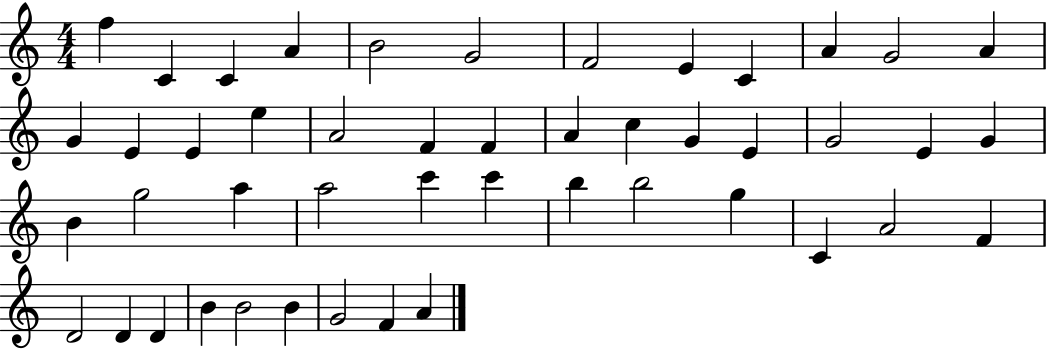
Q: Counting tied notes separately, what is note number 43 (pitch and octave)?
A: B4